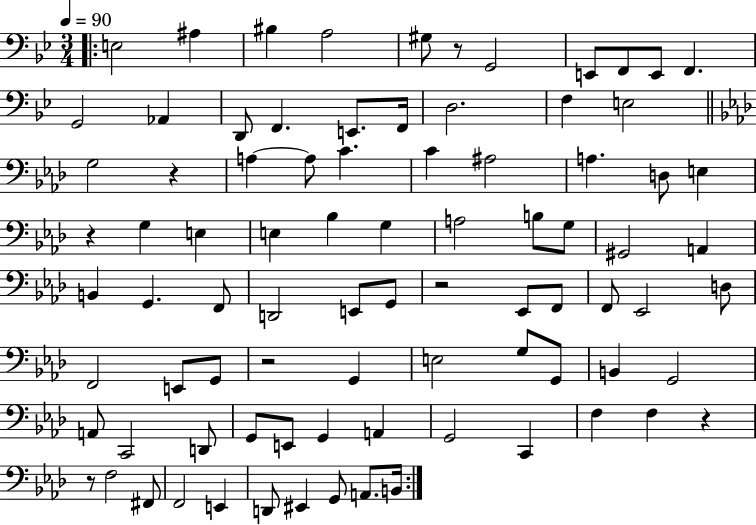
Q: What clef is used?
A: bass